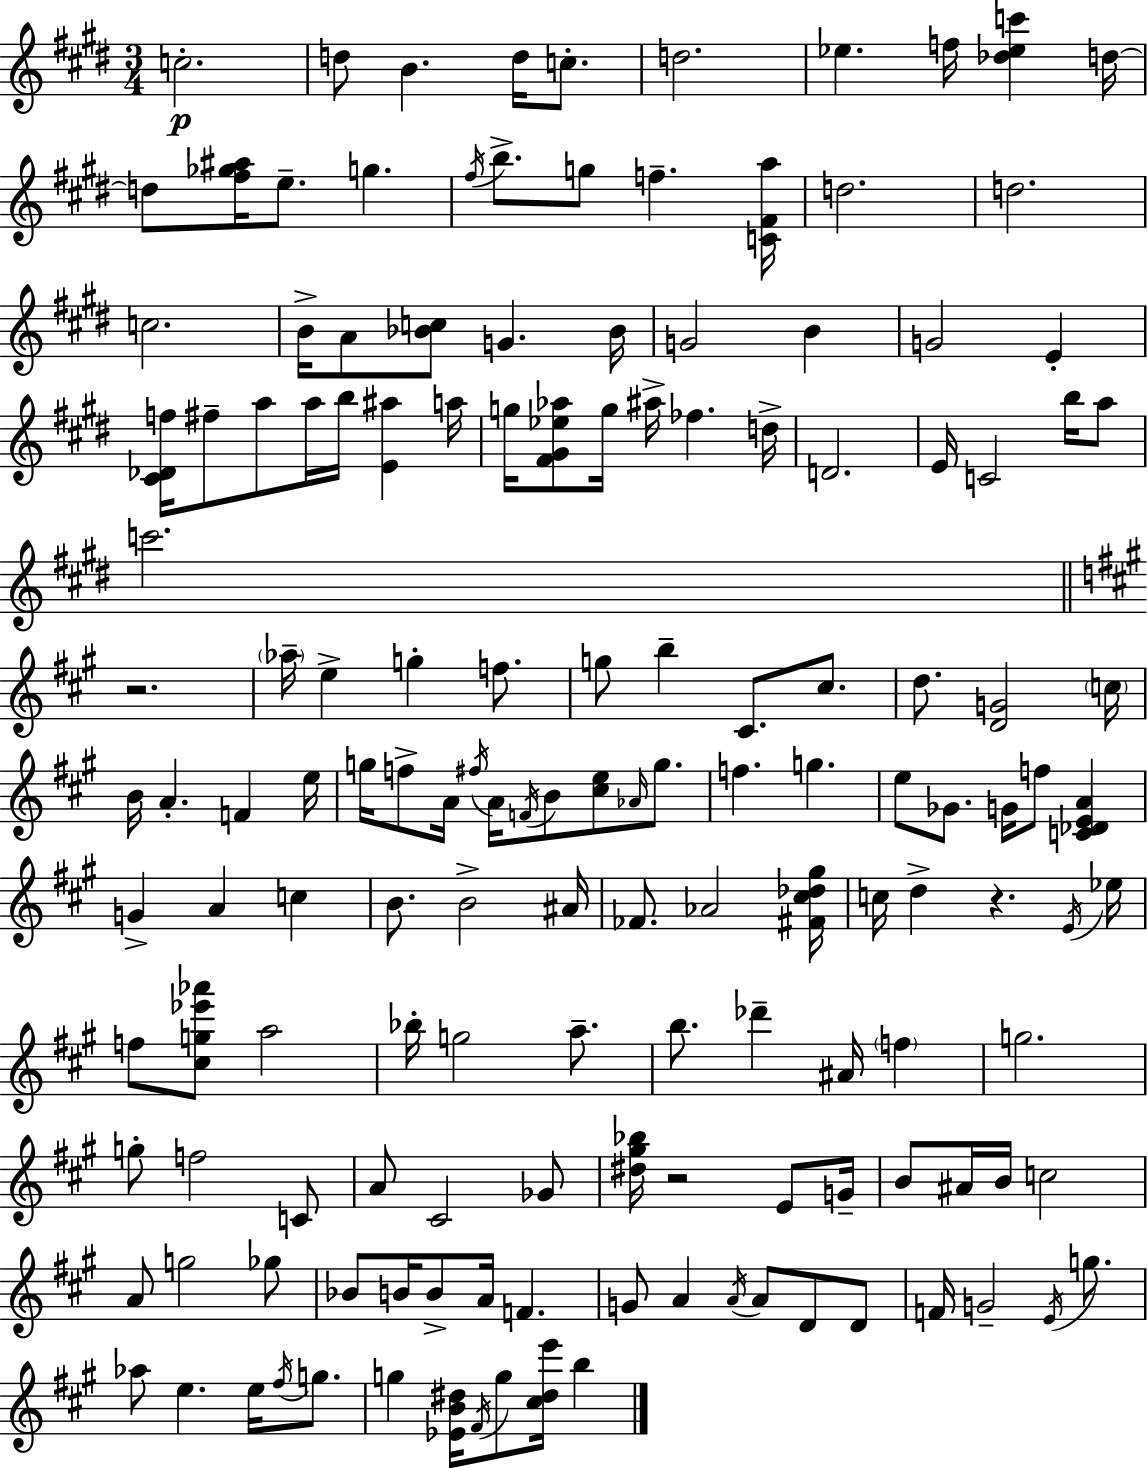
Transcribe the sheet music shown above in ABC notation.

X:1
T:
M:3/4
L:1/8
K:E
!p!.=c6 | =d B3 =d/2 .=c3/2 | =d6 | _e3 =f/2 [_d_e=c']2 =d/2- |
=d [f_g^a]/2 !tenuto!e3/2 =g3 | {/f/2} !accent!b3/2 =g !tenuto!=f3 [=C^Fa]/2 | =d6 | =d6 |
=c6 | !accent!B/2 A [_B=c] =G3 _B/2 | =G4 B2 | =G4 .E2 |
[C_D=f]/2 !tenuto!^f a a/2 b/2 [E^a]2 =a/2 | =g/2 [F^G_e_a] =g/2 !accent!^a/2 _f3 !accent!=d/2 | =D6 | E/2 =C4 b/2 a |
=c'6 ||
K:A
z6 | !tenuto!_a/2 !accent!e2 .=g2 =f3/2 | =g !tenuto!b2 C3/2 c3/2 | d3/2 [D=G]4 =c/2 |
B/2 .A3 =F2 e/2 | =g/2 !accent!=f A/2 {/^f/2} A/2 {/=F/2} B [ce] {_A/2} =g3/2 | =f3 =g3 | e _G3/2 =G/2 =f [=C_DEA]2 |
!accent!=G2 A2 =c2 | B3/2 !accent!B4 ^A/2 | _F3/2 _A4 [^Fc_dg]/2 | =c/2 !accent!d2 z3 {/E/2} _e/2 |
=f [c=g_e'_a'] =a4 | ._b/2 =g4 !tenuto!a3/2 | b3/2 !tenuto!_d'2 ^A/2 =f2 | =g6 |
.=g =f4 =C | A C4 _G | [^dg_b]/2 z4 E !tenuto!=G/2 | B ^A/2 B/2 =c4 |
A =g4 _g | _B =B/2 !accent!=B A/2 =F3 | =G A2 {/A/2} A D D | =F/2 !tenuto!=G4 {/E/2} =g3/2 |
_a e3 e/2 {/f/2} =g3/2 | =g2 [_EB^d]/2 {/F/2} =g [c^d=e']/2 b2 |]